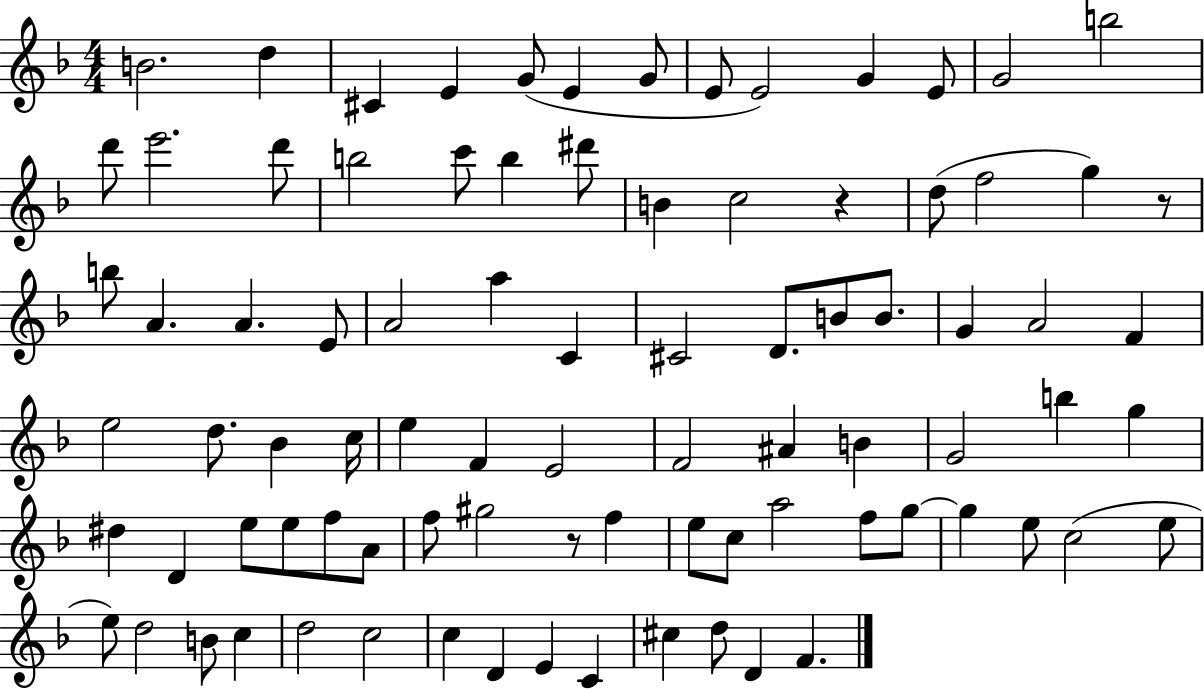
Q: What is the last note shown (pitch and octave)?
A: F4